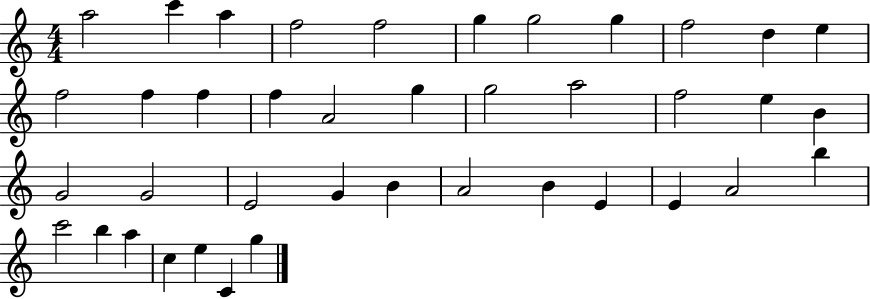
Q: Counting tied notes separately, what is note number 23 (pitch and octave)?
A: G4